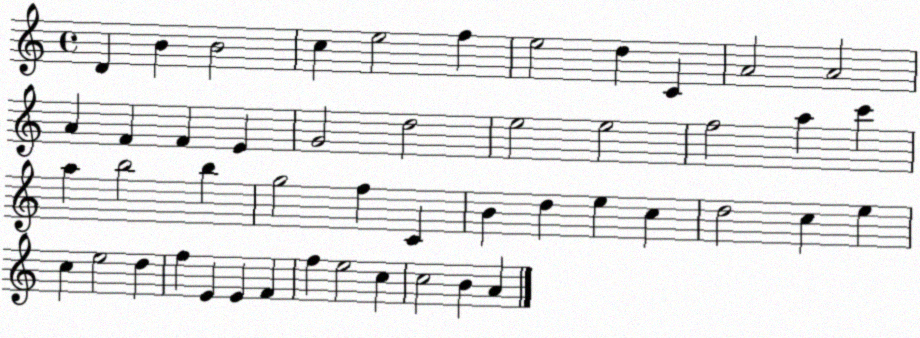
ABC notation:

X:1
T:
M:C
L:1/8
K:C
D2 B2 B4 | c2 e4 f2 | e4 d2 C2 | A4 A4 |
A2 F2 F2 E2 | G4 d4 | e4 e4 | f4 a2 c'2 |
a2 b4 b2 | g4 f2 C2 | B2 d2 e2 c2 | d4 c2 e2 |
c2 e4 d2 | f2 E2 E2 F2 | f2 e4 c2 | c4 B2 A2 |]